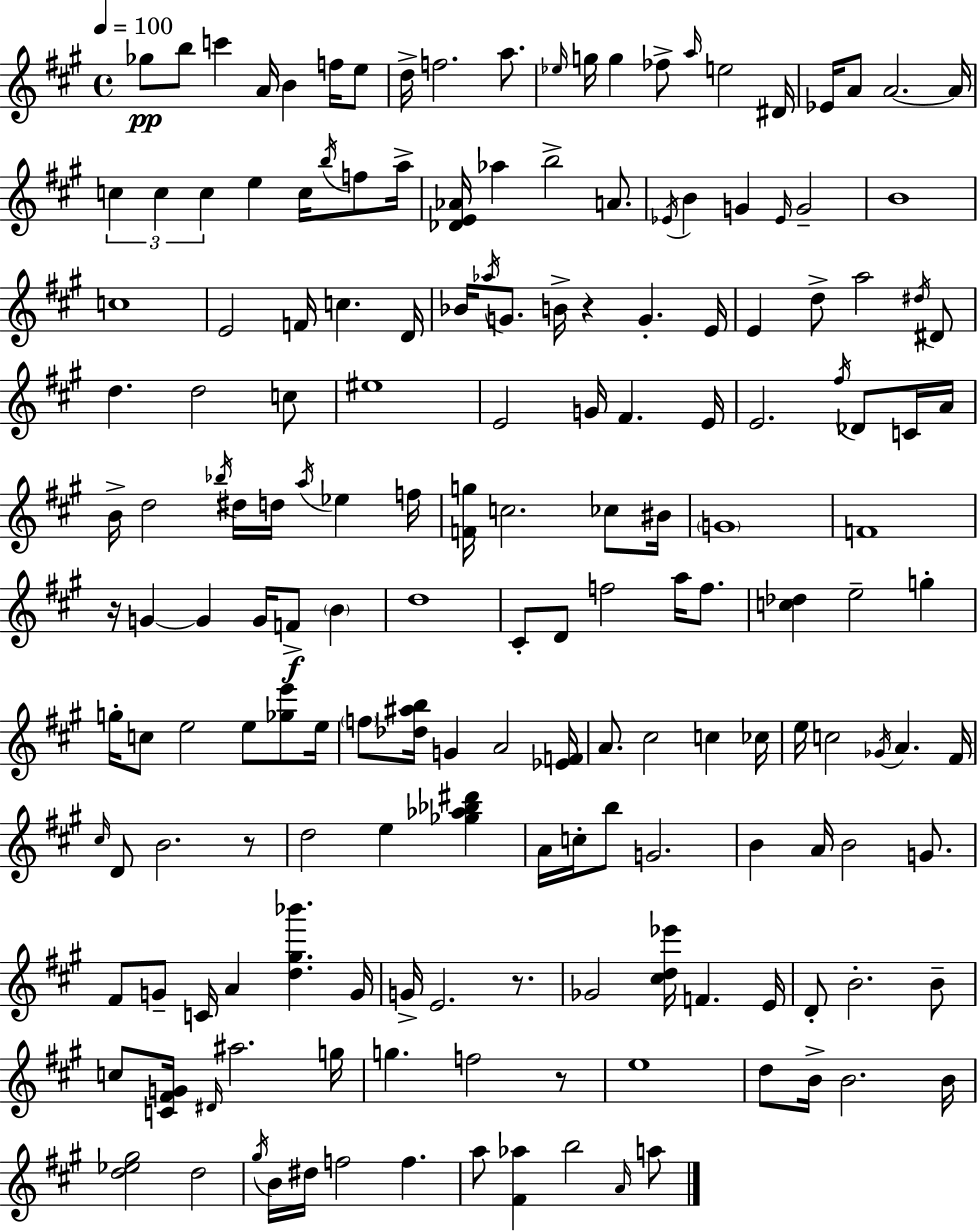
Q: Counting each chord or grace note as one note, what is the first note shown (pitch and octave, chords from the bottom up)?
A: Gb5